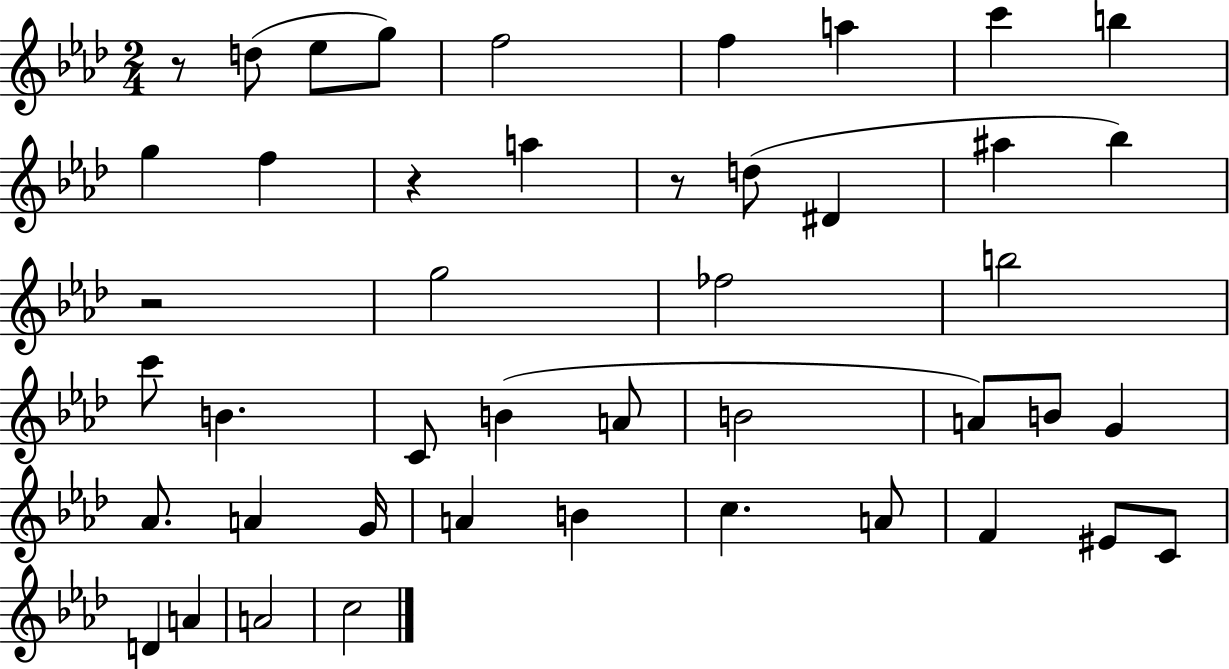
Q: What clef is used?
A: treble